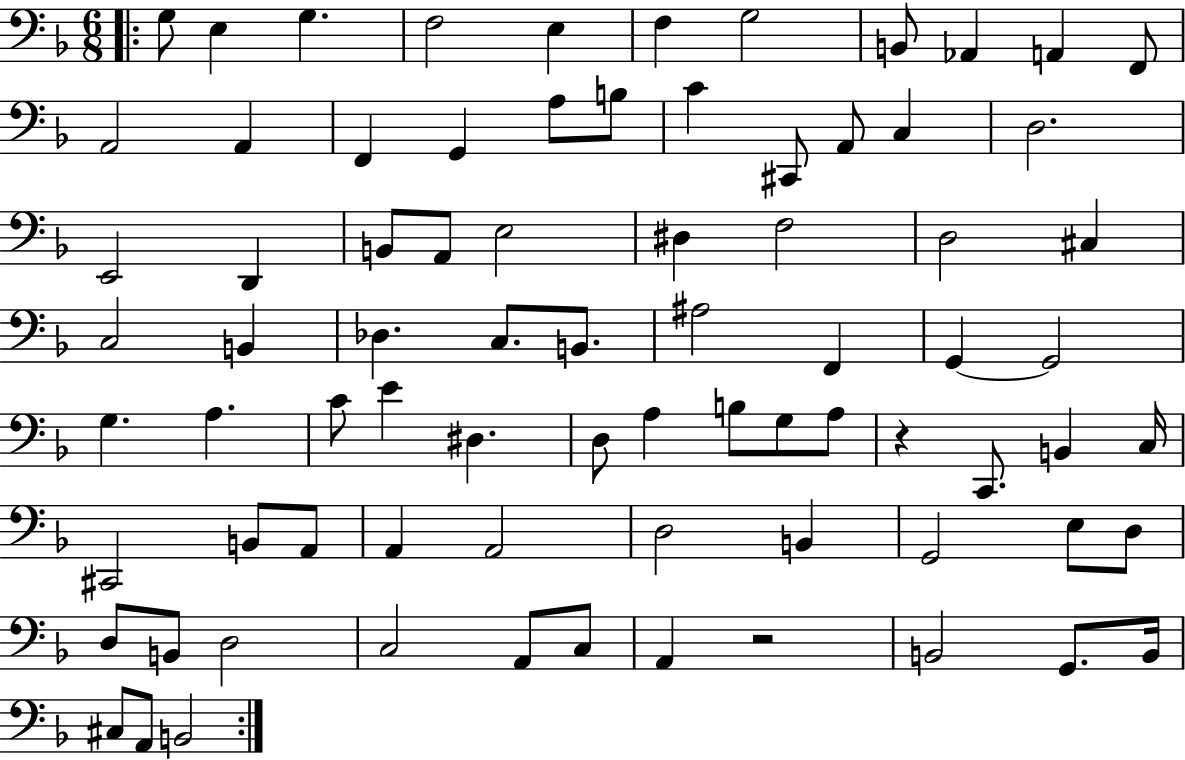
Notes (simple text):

G3/e E3/q G3/q. F3/h E3/q F3/q G3/h B2/e Ab2/q A2/q F2/e A2/h A2/q F2/q G2/q A3/e B3/e C4/q C#2/e A2/e C3/q D3/h. E2/h D2/q B2/e A2/e E3/h D#3/q F3/h D3/h C#3/q C3/h B2/q Db3/q. C3/e. B2/e. A#3/h F2/q G2/q G2/h G3/q. A3/q. C4/e E4/q D#3/q. D3/e A3/q B3/e G3/e A3/e R/q C2/e. B2/q C3/s C#2/h B2/e A2/e A2/q A2/h D3/h B2/q G2/h E3/e D3/e D3/e B2/e D3/h C3/h A2/e C3/e A2/q R/h B2/h G2/e. B2/s C#3/e A2/e B2/h